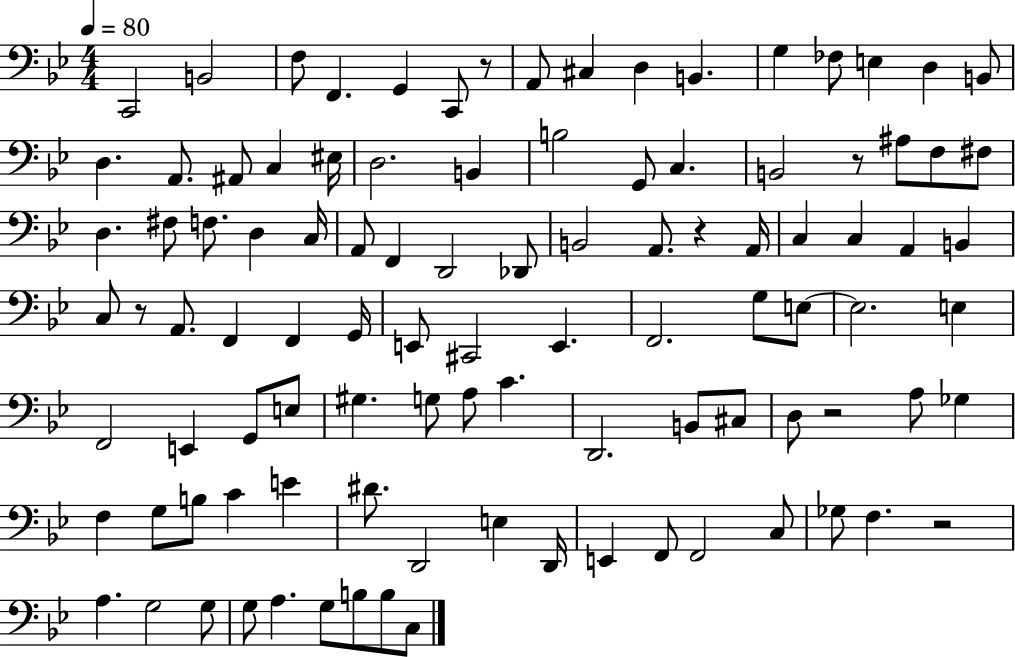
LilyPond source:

{
  \clef bass
  \numericTimeSignature
  \time 4/4
  \key bes \major
  \tempo 4 = 80
  c,2 b,2 | f8 f,4. g,4 c,8 r8 | a,8 cis4 d4 b,4. | g4 fes8 e4 d4 b,8 | \break d4. a,8. ais,8 c4 eis16 | d2. b,4 | b2 g,8 c4. | b,2 r8 ais8 f8 fis8 | \break d4. fis8 f8. d4 c16 | a,8 f,4 d,2 des,8 | b,2 a,8. r4 a,16 | c4 c4 a,4 b,4 | \break c8 r8 a,8. f,4 f,4 g,16 | e,8 cis,2 e,4. | f,2. g8 e8~ | e2. e4 | \break f,2 e,4 g,8 e8 | gis4. g8 a8 c'4. | d,2. b,8 cis8 | d8 r2 a8 ges4 | \break f4 g8 b8 c'4 e'4 | dis'8. d,2 e4 d,16 | e,4 f,8 f,2 c8 | ges8 f4. r2 | \break a4. g2 g8 | g8 a4. g8 b8 b8 c8 | \bar "|."
}